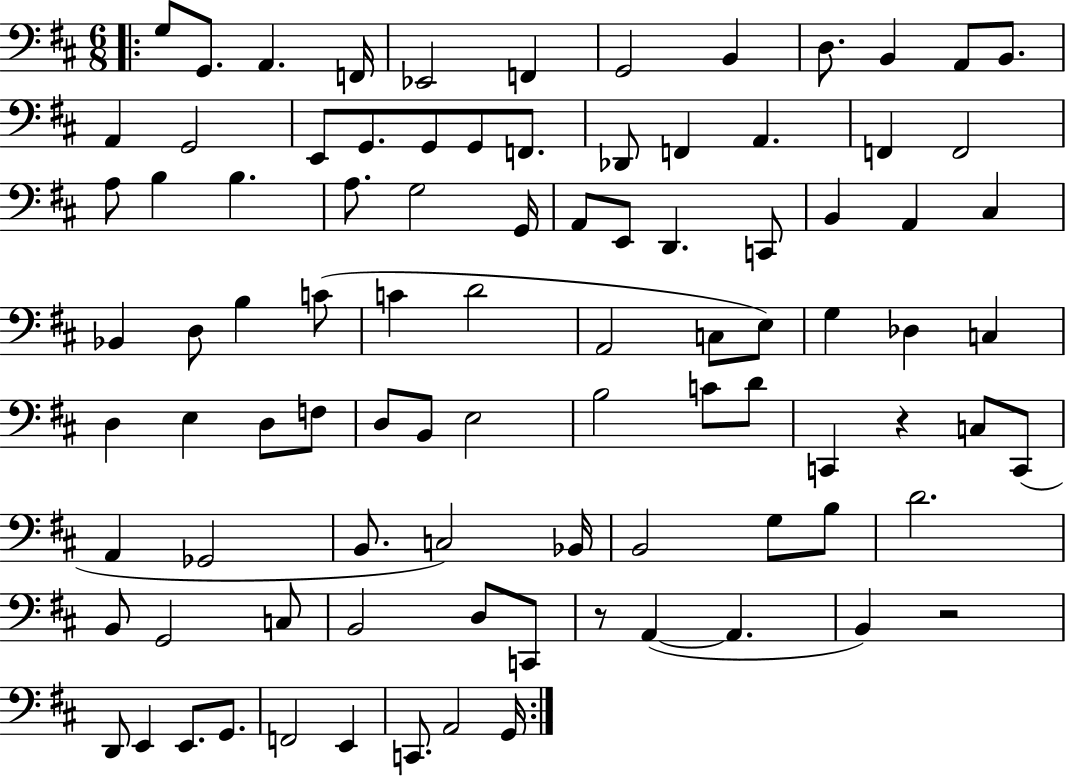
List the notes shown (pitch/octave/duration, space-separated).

G3/e G2/e. A2/q. F2/s Eb2/h F2/q G2/h B2/q D3/e. B2/q A2/e B2/e. A2/q G2/h E2/e G2/e. G2/e G2/e F2/e. Db2/e F2/q A2/q. F2/q F2/h A3/e B3/q B3/q. A3/e. G3/h G2/s A2/e E2/e D2/q. C2/e B2/q A2/q C#3/q Bb2/q D3/e B3/q C4/e C4/q D4/h A2/h C3/e E3/e G3/q Db3/q C3/q D3/q E3/q D3/e F3/e D3/e B2/e E3/h B3/h C4/e D4/e C2/q R/q C3/e C2/e A2/q Gb2/h B2/e. C3/h Bb2/s B2/h G3/e B3/e D4/h. B2/e G2/h C3/e B2/h D3/e C2/e R/e A2/q A2/q. B2/q R/h D2/e E2/q E2/e. G2/e. F2/h E2/q C2/e. A2/h G2/s